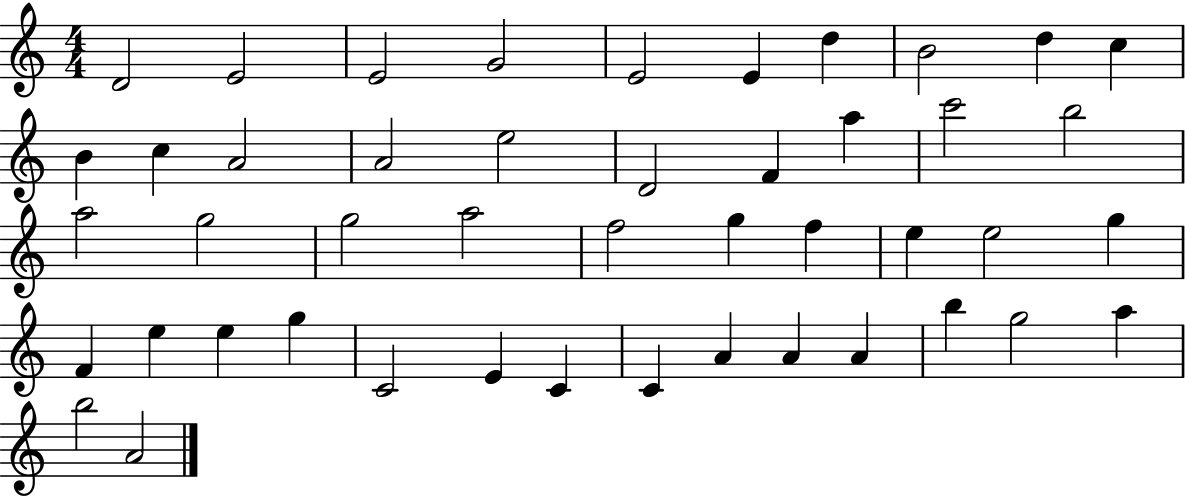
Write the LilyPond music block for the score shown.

{
  \clef treble
  \numericTimeSignature
  \time 4/4
  \key c \major
  d'2 e'2 | e'2 g'2 | e'2 e'4 d''4 | b'2 d''4 c''4 | \break b'4 c''4 a'2 | a'2 e''2 | d'2 f'4 a''4 | c'''2 b''2 | \break a''2 g''2 | g''2 a''2 | f''2 g''4 f''4 | e''4 e''2 g''4 | \break f'4 e''4 e''4 g''4 | c'2 e'4 c'4 | c'4 a'4 a'4 a'4 | b''4 g''2 a''4 | \break b''2 a'2 | \bar "|."
}